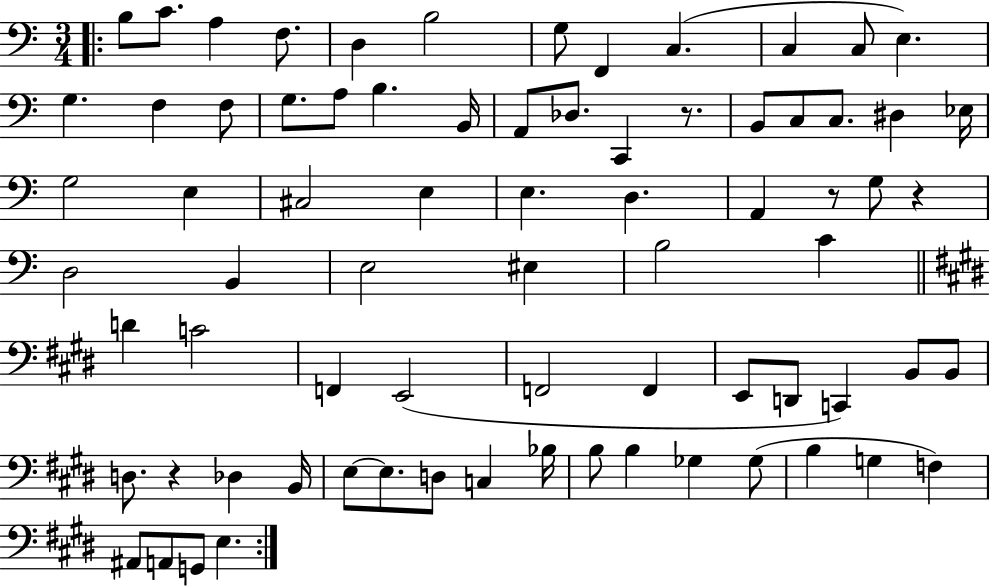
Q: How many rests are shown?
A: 4